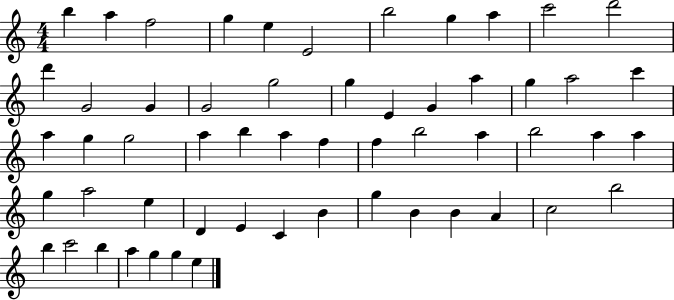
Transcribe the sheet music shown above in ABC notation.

X:1
T:
M:4/4
L:1/8
K:C
b2 a2 f4 | g2 e2 E4 | b4 g2 a2 | c'4 d'4 |
d'2 G4 G2 | G4 g4 | g2 E2 G2 a2 | g2 a4 c'2 |
a2 g2 g4 | a2 b2 a2 f2 | f2 b4 a2 | b4 a2 a2 |
g2 a4 e2 | D2 E2 C2 B2 | g2 B2 B2 A2 | c4 b4 |
b2 c'4 b2 | a2 g2 g2 e2 |]